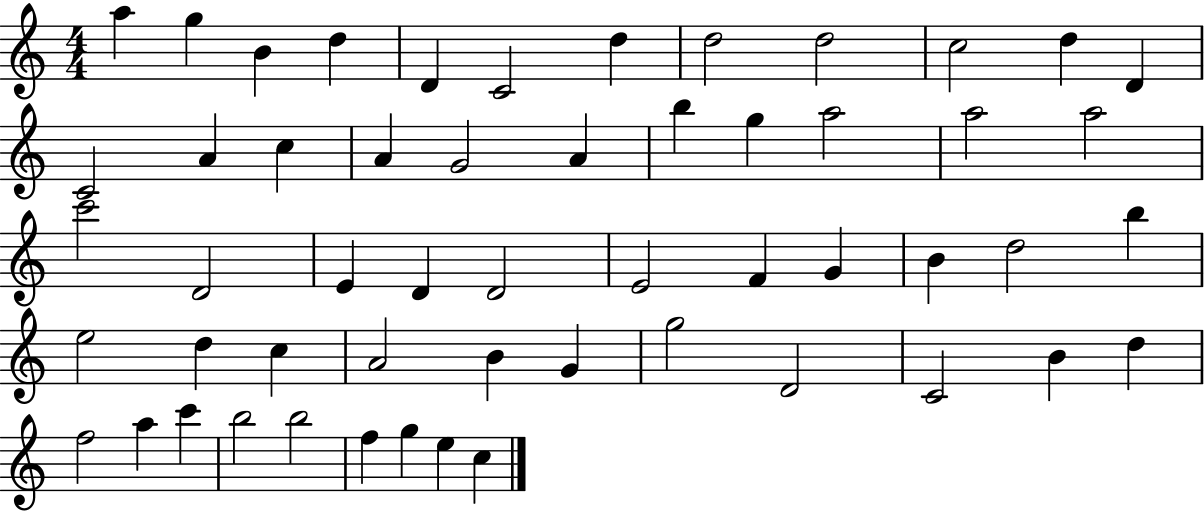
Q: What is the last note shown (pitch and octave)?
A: C5